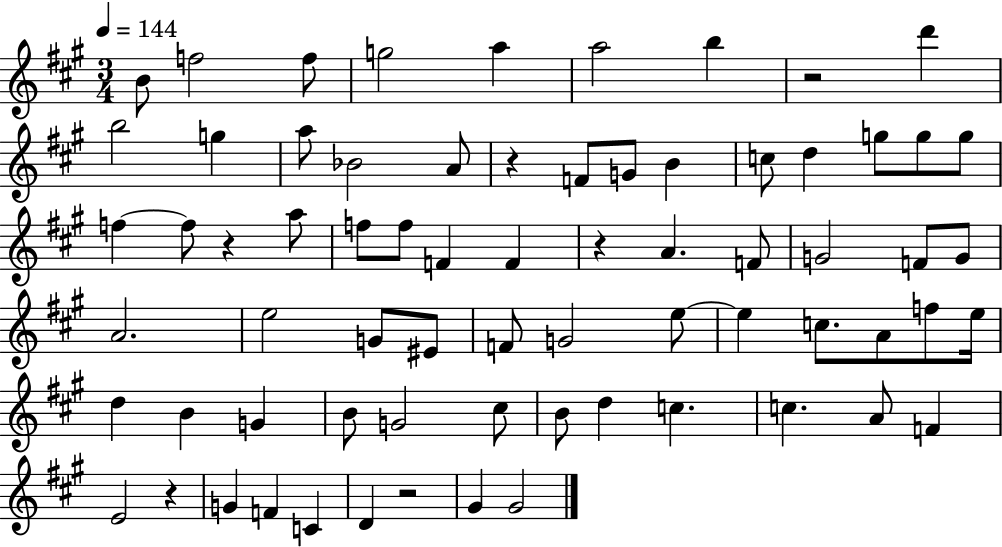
X:1
T:
M:3/4
L:1/8
Q:1/4=144
K:A
B =f4 =f | =g4 a2 | a4 b2 | z4 d'2 |
b4 =g2 | a _B4 A | z2 =F =G B2 | =c d2 =g =g =g |
=f2- =f z2 a | =f =f =F2 =F2 | z2 A3 =F | =G4 =F =G |
A6 | e4 =G ^E | =F =G4 e- | e2 =c3/2 A =f e/2 |
d2 B2 =G2 | B =G4 c | B d2 =c3 | =c3 A =F2 |
E4 z2 | =G2 =F2 =C2 | D2 z4 | G2 G4 |]